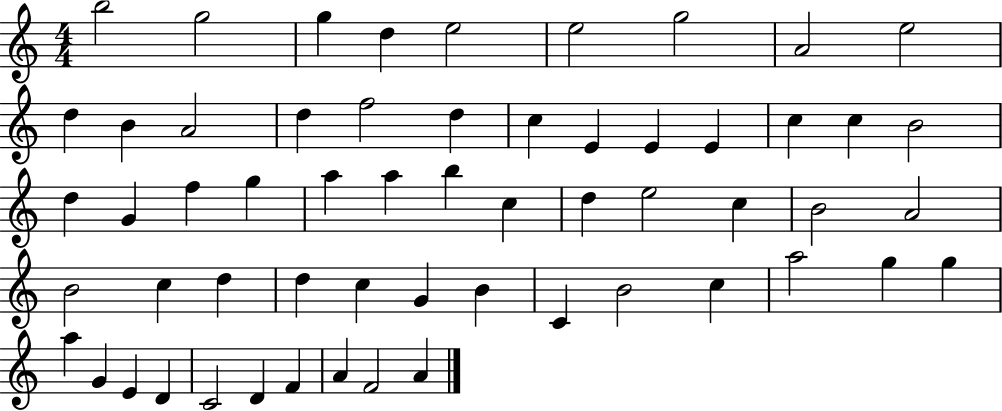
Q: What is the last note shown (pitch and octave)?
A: A4